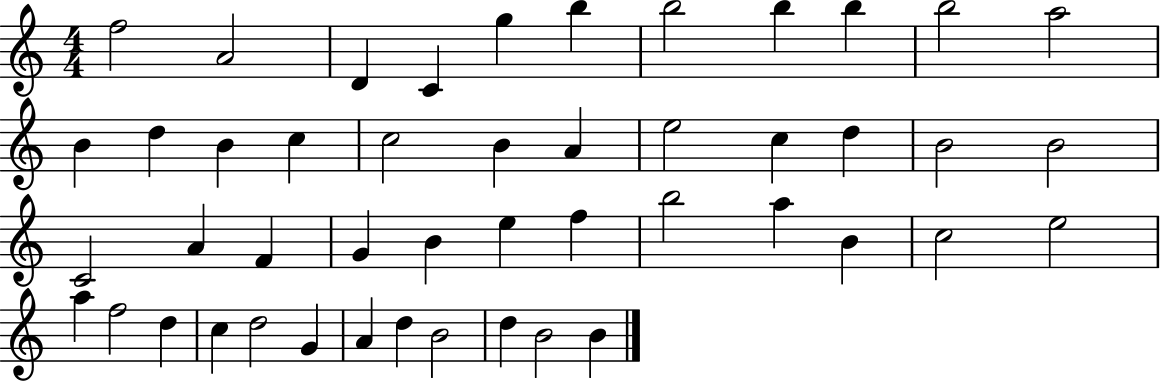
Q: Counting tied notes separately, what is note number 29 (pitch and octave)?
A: E5